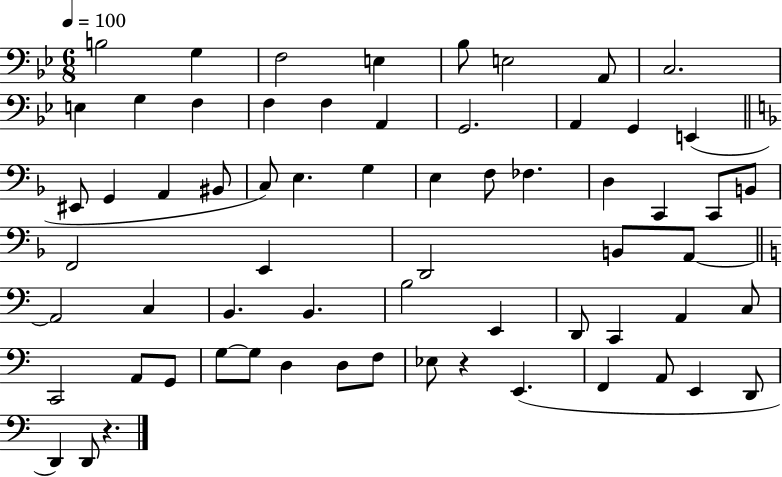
{
  \clef bass
  \numericTimeSignature
  \time 6/8
  \key bes \major
  \tempo 4 = 100
  b2 g4 | f2 e4 | bes8 e2 a,8 | c2. | \break e4 g4 f4 | f4 f4 a,4 | g,2. | a,4 g,4 e,4( | \break \bar "||" \break \key f \major eis,8 g,4 a,4 bis,8 | c8) e4. g4 | e4 f8 fes4. | d4 c,4 c,8 b,8 | \break f,2 e,4 | d,2 b,8 a,8~ | \bar "||" \break \key a \minor a,2 c4 | b,4. b,4. | b2 e,4 | d,8 c,4 a,4 c8 | \break c,2 a,8 g,8 | g8~ g8 d4 d8 f8 | ees8 r4 e,4.( | f,4 a,8 e,4 d,8 | \break d,4) d,8 r4. | \bar "|."
}